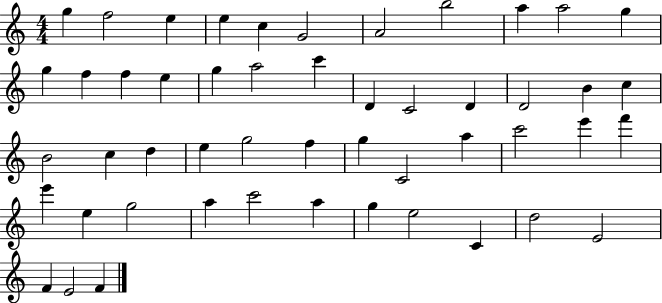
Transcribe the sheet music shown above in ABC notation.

X:1
T:
M:4/4
L:1/8
K:C
g2 f4 e2 | e2 c2 G4 | A4 b4 | a2 a4 g2 |
g2 f2 f2 e2 | g2 a4 c'2 | D2 C4 D2 | D4 B2 c2 |
B4 c2 d2 | e2 g4 f2 | g2 C4 a2 | c'4 e'2 f'2 |
e'2 e2 g4 | a2 c'4 a2 | g2 e4 C2 | d4 E4 |
F2 E4 F2 |]